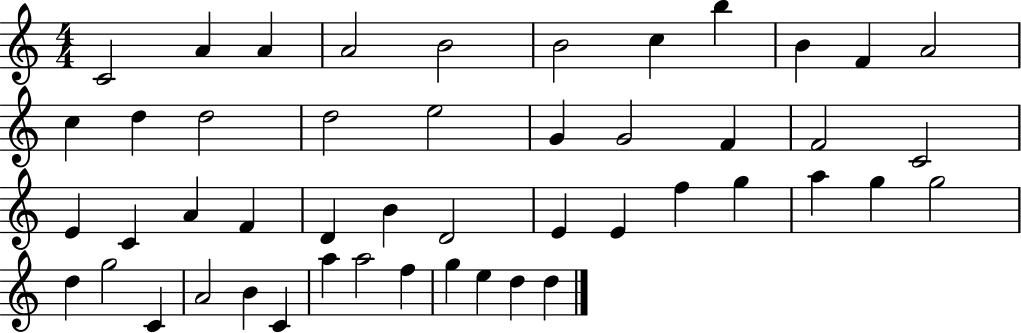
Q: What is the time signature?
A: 4/4